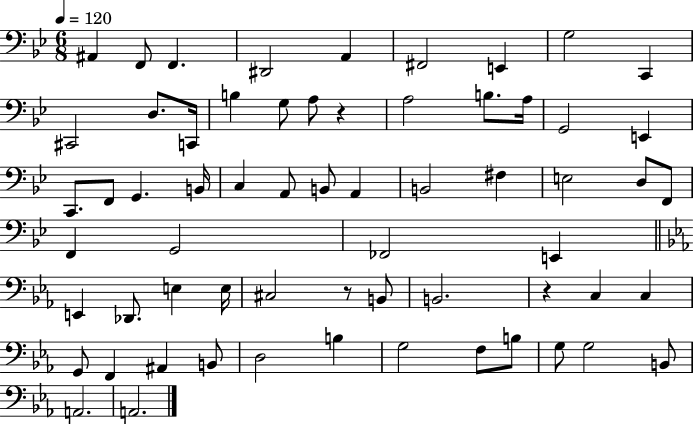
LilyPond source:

{
  \clef bass
  \numericTimeSignature
  \time 6/8
  \key bes \major
  \tempo 4 = 120
  ais,4 f,8 f,4. | dis,2 a,4 | fis,2 e,4 | g2 c,4 | \break cis,2 d8. c,16 | b4 g8 a8 r4 | a2 b8. a16 | g,2 e,4 | \break c,8. f,8 g,4. b,16 | c4 a,8 b,8 a,4 | b,2 fis4 | e2 d8 f,8 | \break f,4 g,2 | fes,2 e,4 | \bar "||" \break \key ees \major e,4 des,8. e4 e16 | cis2 r8 b,8 | b,2. | r4 c4 c4 | \break g,8 f,4 ais,4 b,8 | d2 b4 | g2 f8 b8 | g8 g2 b,8 | \break a,2. | a,2. | \bar "|."
}